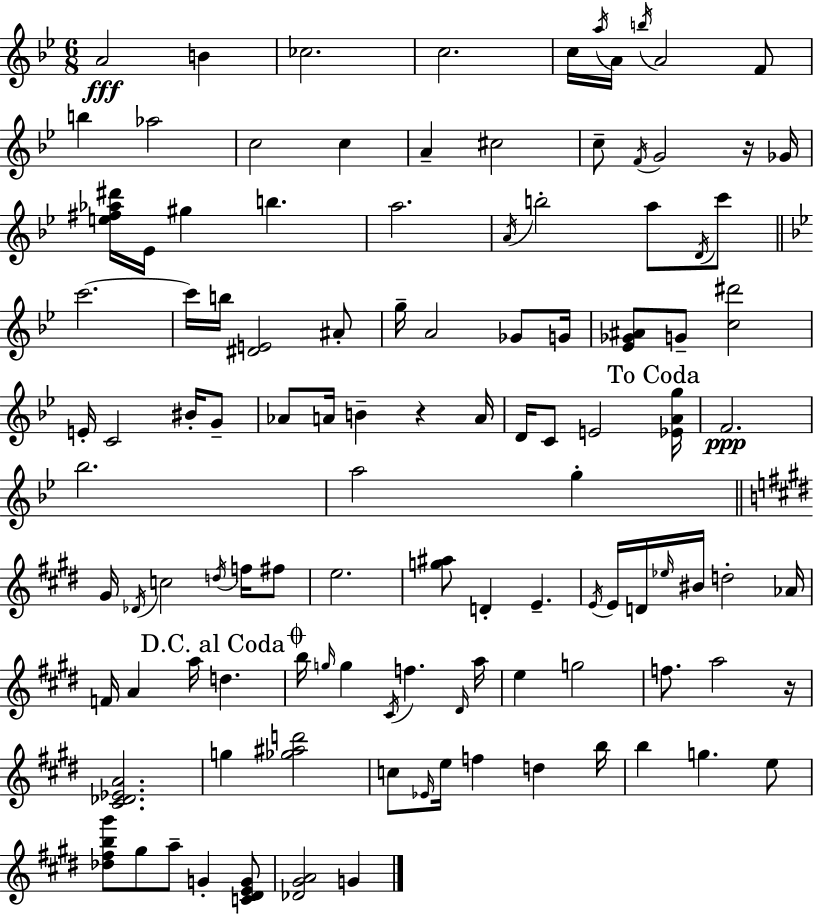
{
  \clef treble
  \numericTimeSignature
  \time 6/8
  \key g \minor
  a'2\fff b'4 | ces''2. | c''2. | c''16 \acciaccatura { a''16 } a'16 \acciaccatura { b''16 } a'2 f'8 | \break b''4 aes''2 | c''2 c''4 | a'4-- cis''2 | c''8-- \acciaccatura { f'16 } g'2 r16 ges'16 | \break <e'' fis'' aes'' dis'''>16 ees'16 gis''4 b''4. | a''2. | \acciaccatura { a'16 } b''2-. a''8 \acciaccatura { d'16 } c'''8 | \bar "||" \break \key bes \major c'''2.~ | c'''16 b''16 <dis' e'>2 ais'8-. | g''16-- a'2 ges'8 g'16 | <ees' ges' ais'>8 g'8-- <c'' dis'''>2 | \break e'16-. c'2 bis'16-. g'8-- | aes'8 a'16 b'4-- r4 a'16 | d'16 c'8 e'2 <ees' a' g''>16 | \once \override Score.RehearsalMark.break-visibility = #begin-of-line-invisible \once \override Score.RehearsalMark.self-alignment-X = #RIGHT \mark "To Coda" f'2.\ppp | \break bes''2. | a''2 g''4-. | \bar "||" \break \key e \major gis'16 \acciaccatura { des'16 } c''2 \acciaccatura { d''16 } f''16 fis''8 | e''2. | <g'' ais''>8 d'4-. e'4.-- | \acciaccatura { e'16 } e'16 d'16 \grace { ees''16 } bis'16 d''2-. aes'16 | \break f'16 a'4 a''16 d''4. | \once \override Score.RehearsalMark.break-visibility = #begin-of-line-invisible \once \override Score.RehearsalMark.self-alignment-X = #RIGHT \mark "D.C. al Coda" <>^\markup { \musicglyph "scripts.coda" } b''16 \grace { g''16 } g''4 \acciaccatura { cis'16 } f''4. \grace { dis'16 } a''16 | e''4 g''2 | f''8. a''2 r16 | \break <cis' des' ees' a'>2. | g''4 <ges'' ais'' d'''>2 | c''8 \grace { ees'16 } e''16 f''4 d''4 b''16 | b''4 g''4. e''8 | \break <des'' fis'' b'' gis'''>8 gis''8 a''8-- g'4-. <c' dis' e' g'>8 | <des' gis' a'>2 g'4 | \bar "|."
}